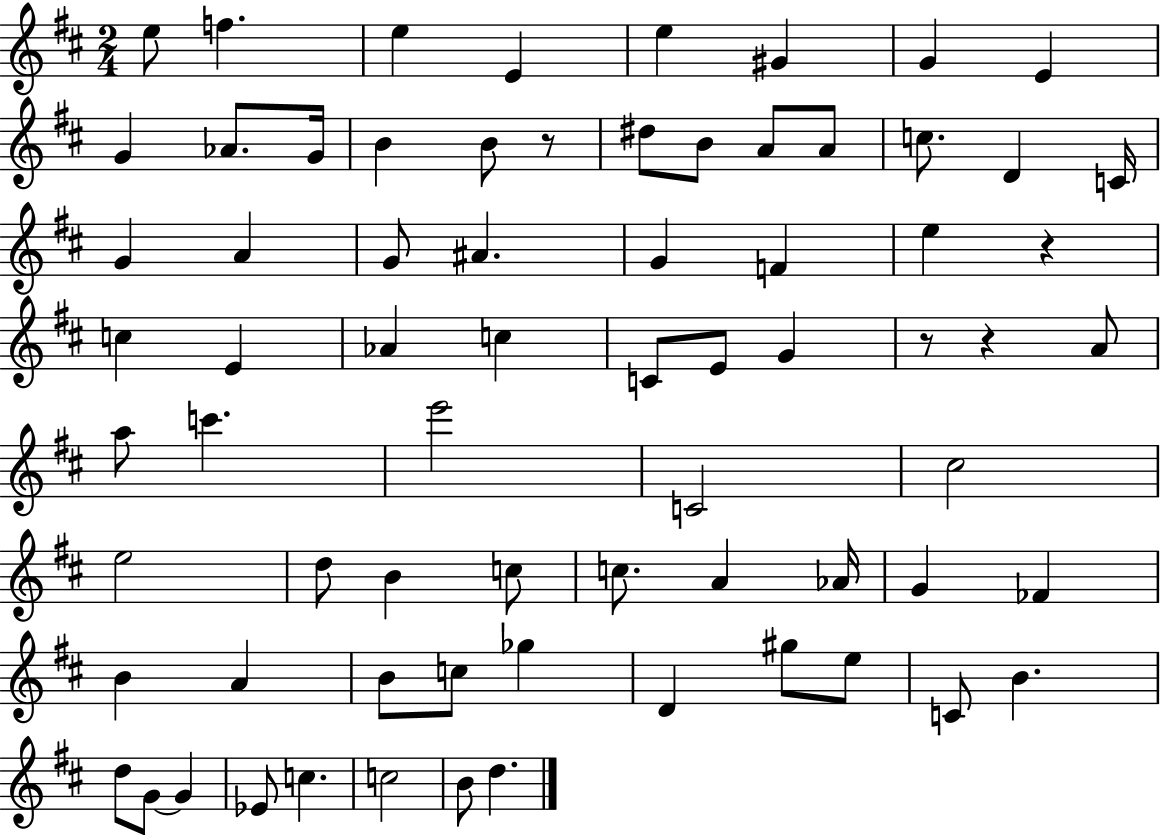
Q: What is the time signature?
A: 2/4